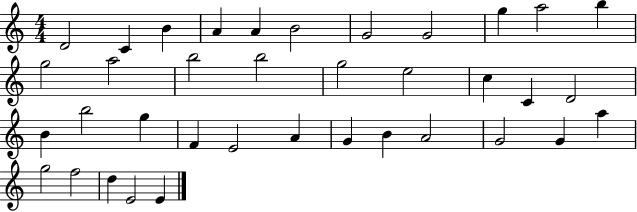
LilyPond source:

{
  \clef treble
  \numericTimeSignature
  \time 4/4
  \key c \major
  d'2 c'4 b'4 | a'4 a'4 b'2 | g'2 g'2 | g''4 a''2 b''4 | \break g''2 a''2 | b''2 b''2 | g''2 e''2 | c''4 c'4 d'2 | \break b'4 b''2 g''4 | f'4 e'2 a'4 | g'4 b'4 a'2 | g'2 g'4 a''4 | \break g''2 f''2 | d''4 e'2 e'4 | \bar "|."
}